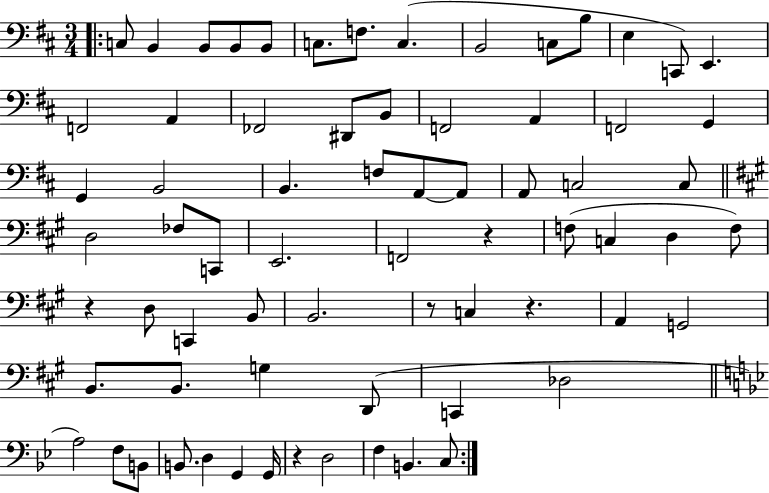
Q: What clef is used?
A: bass